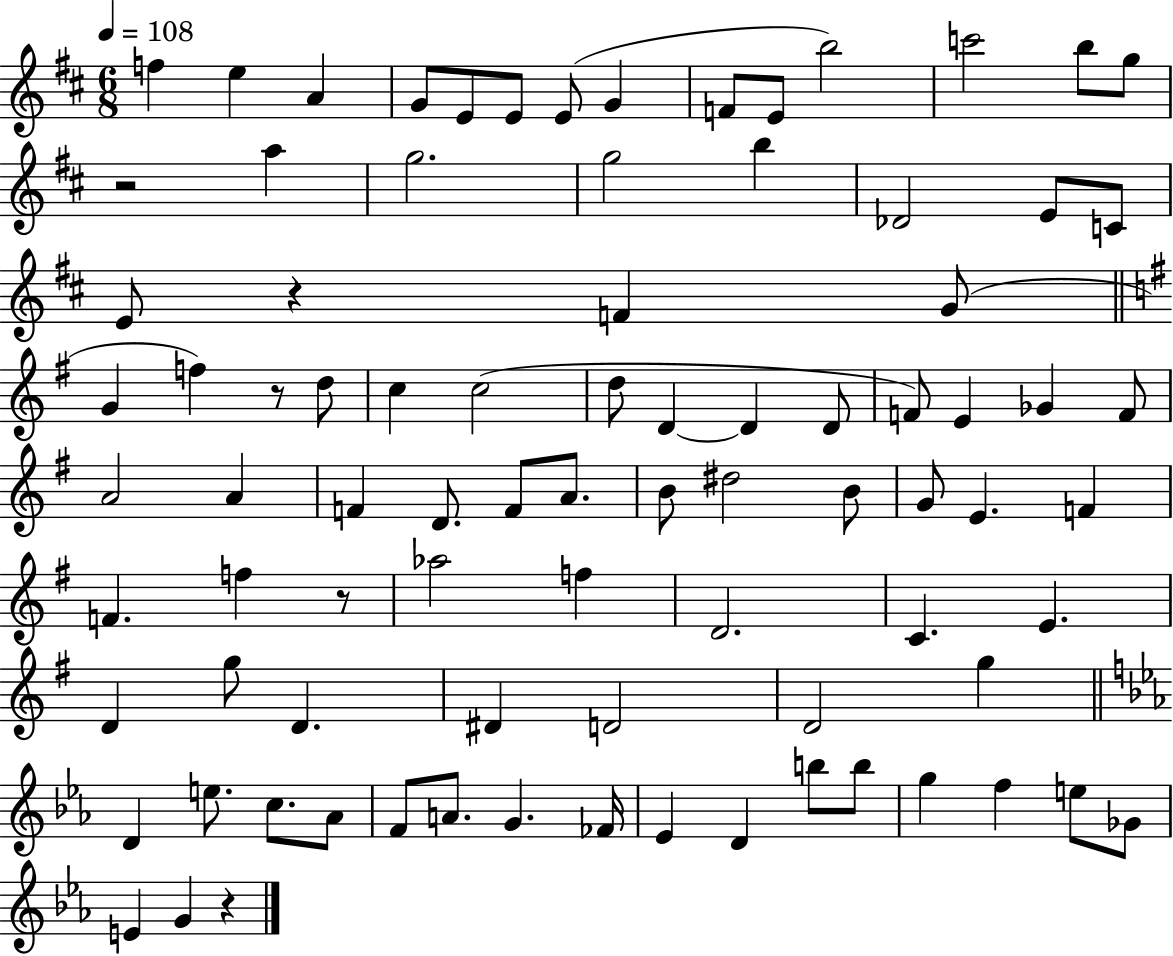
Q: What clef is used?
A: treble